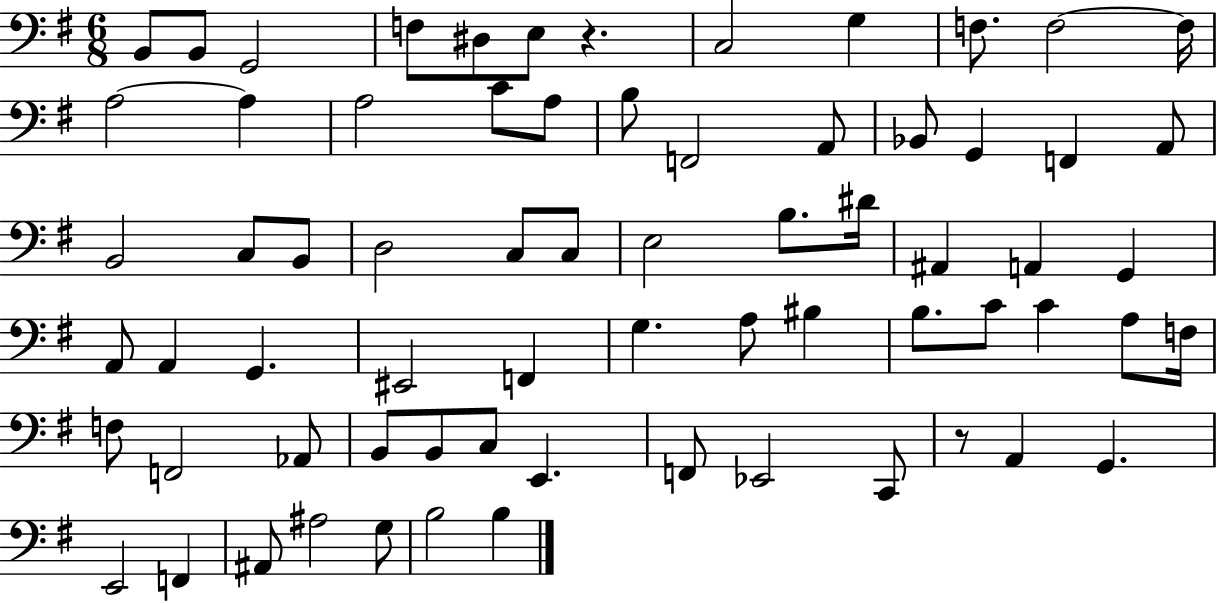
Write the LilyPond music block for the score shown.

{
  \clef bass
  \numericTimeSignature
  \time 6/8
  \key g \major
  b,8 b,8 g,2 | f8 dis8 e8 r4. | c2 g4 | f8. f2~ f16 | \break a2~ a4 | a2 c'8 a8 | b8 f,2 a,8 | bes,8 g,4 f,4 a,8 | \break b,2 c8 b,8 | d2 c8 c8 | e2 b8. dis'16 | ais,4 a,4 g,4 | \break a,8 a,4 g,4. | eis,2 f,4 | g4. a8 bis4 | b8. c'8 c'4 a8 f16 | \break f8 f,2 aes,8 | b,8 b,8 c8 e,4. | f,8 ees,2 c,8 | r8 a,4 g,4. | \break e,2 f,4 | ais,8 ais2 g8 | b2 b4 | \bar "|."
}